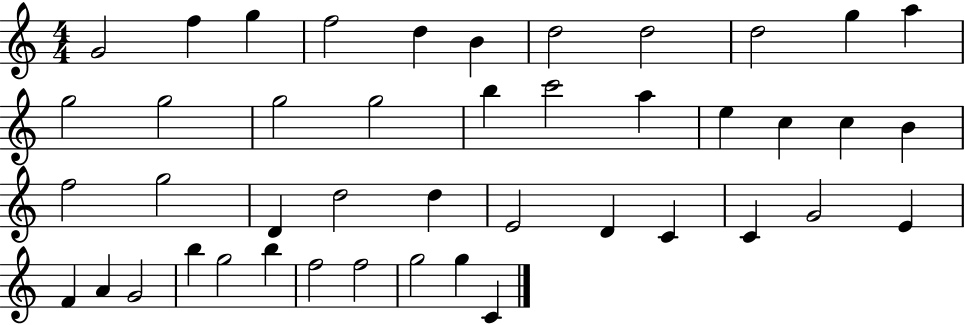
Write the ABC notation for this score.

X:1
T:
M:4/4
L:1/8
K:C
G4 f2 g2 | f4 d2 B2 | d4 d4 | d4 g2 a2 |
g4 g4 | g4 g4 | b2 c'4 a2 | e2 c2 c2 B2 |
f4 g4 | D2 d4 d2 | E4 D2 C2 | C2 G4 E2 |
F2 A2 G4 | b2 g4 b2 | f4 f4 | g4 g2 C2 |]